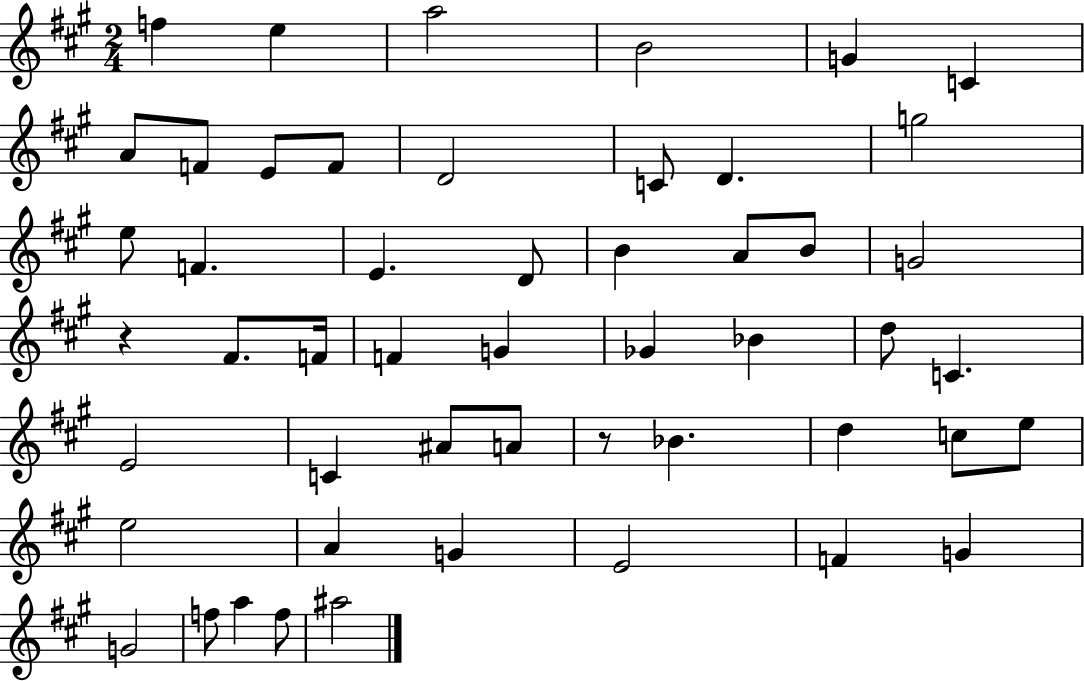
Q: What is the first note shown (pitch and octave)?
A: F5